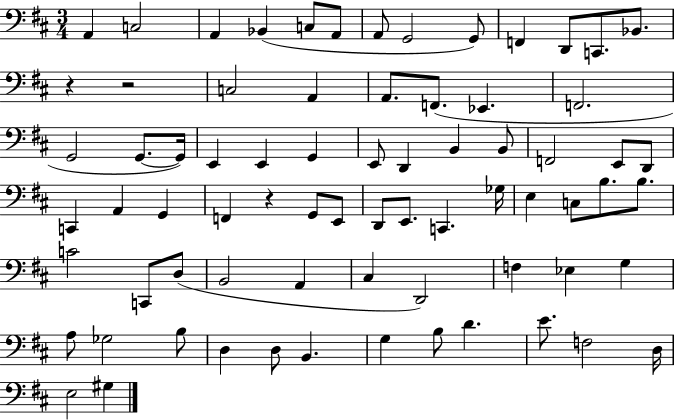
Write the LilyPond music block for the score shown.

{
  \clef bass
  \numericTimeSignature
  \time 3/4
  \key d \major
  a,4 c2 | a,4 bes,4( c8 a,8 | a,8 g,2 g,8) | f,4 d,8 c,8. bes,8. | \break r4 r2 | c2 a,4 | a,8. f,8.( ees,4. | f,2. | \break g,2 g,8.~ g,16) | e,4 e,4 g,4 | e,8 d,4 b,4 b,8 | f,2 e,8 d,8 | \break c,4 a,4 g,4 | f,4 r4 g,8 e,8 | d,8 e,8. c,4. ges16 | e4 c8 b8. b8. | \break c'2 c,8 d8( | b,2 a,4 | cis4 d,2) | f4 ees4 g4 | \break a8 ges2 b8 | d4 d8 b,4. | g4 b8 d'4. | e'8. f2 d16 | \break e2 gis4 | \bar "|."
}